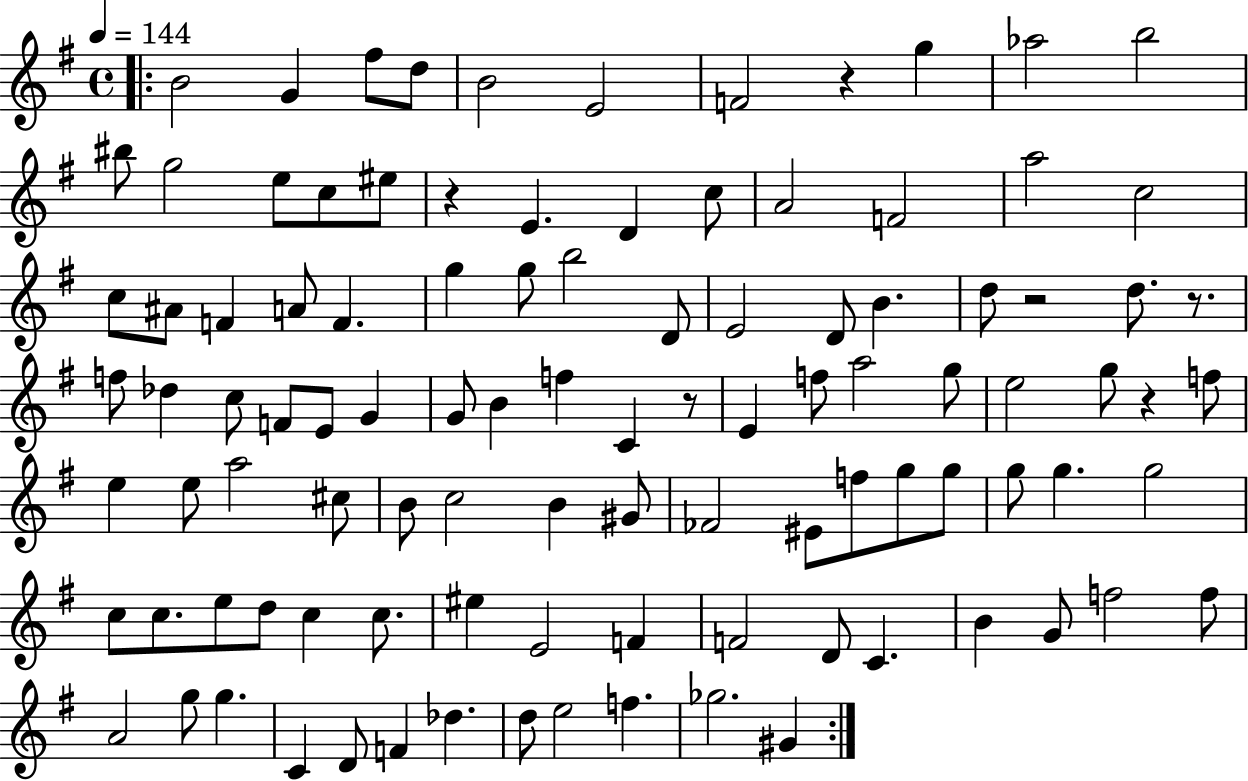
{
  \clef treble
  \time 4/4
  \defaultTimeSignature
  \key g \major
  \tempo 4 = 144
  \repeat volta 2 { \bar ".|:" b'2 g'4 fis''8 d''8 | b'2 e'2 | f'2 r4 g''4 | aes''2 b''2 | \break bis''8 g''2 e''8 c''8 eis''8 | r4 e'4. d'4 c''8 | a'2 f'2 | a''2 c''2 | \break c''8 ais'8 f'4 a'8 f'4. | g''4 g''8 b''2 d'8 | e'2 d'8 b'4. | d''8 r2 d''8. r8. | \break f''8 des''4 c''8 f'8 e'8 g'4 | g'8 b'4 f''4 c'4 r8 | e'4 f''8 a''2 g''8 | e''2 g''8 r4 f''8 | \break e''4 e''8 a''2 cis''8 | b'8 c''2 b'4 gis'8 | fes'2 eis'8 f''8 g''8 g''8 | g''8 g''4. g''2 | \break c''8 c''8. e''8 d''8 c''4 c''8. | eis''4 e'2 f'4 | f'2 d'8 c'4. | b'4 g'8 f''2 f''8 | \break a'2 g''8 g''4. | c'4 d'8 f'4 des''4. | d''8 e''2 f''4. | ges''2. gis'4 | \break }
}